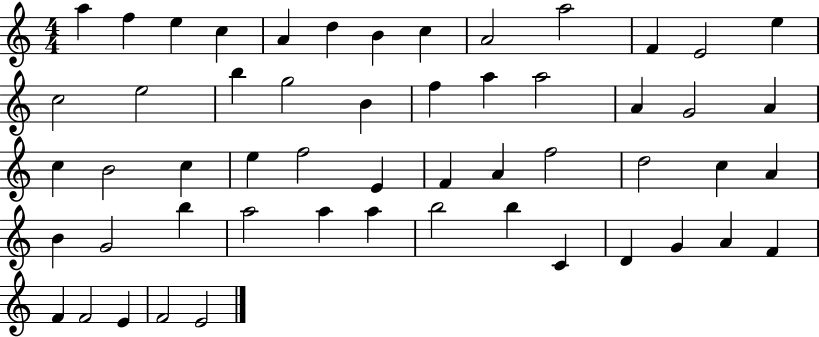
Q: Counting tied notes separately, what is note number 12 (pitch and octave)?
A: E4